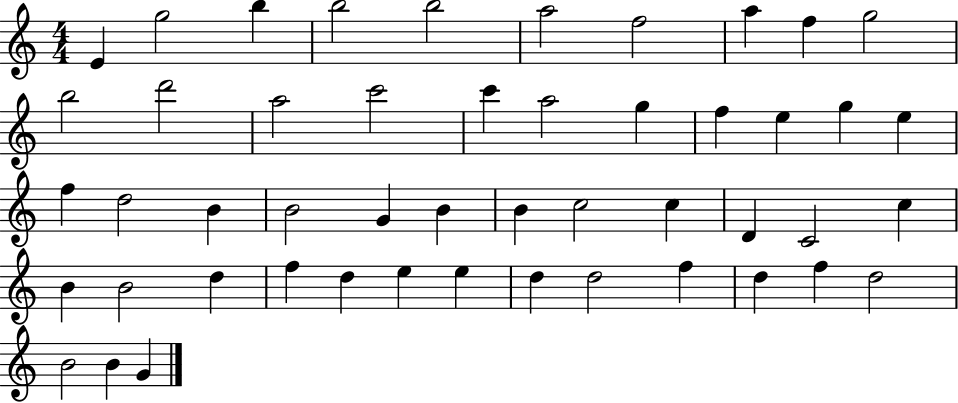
E4/q G5/h B5/q B5/h B5/h A5/h F5/h A5/q F5/q G5/h B5/h D6/h A5/h C6/h C6/q A5/h G5/q F5/q E5/q G5/q E5/q F5/q D5/h B4/q B4/h G4/q B4/q B4/q C5/h C5/q D4/q C4/h C5/q B4/q B4/h D5/q F5/q D5/q E5/q E5/q D5/q D5/h F5/q D5/q F5/q D5/h B4/h B4/q G4/q